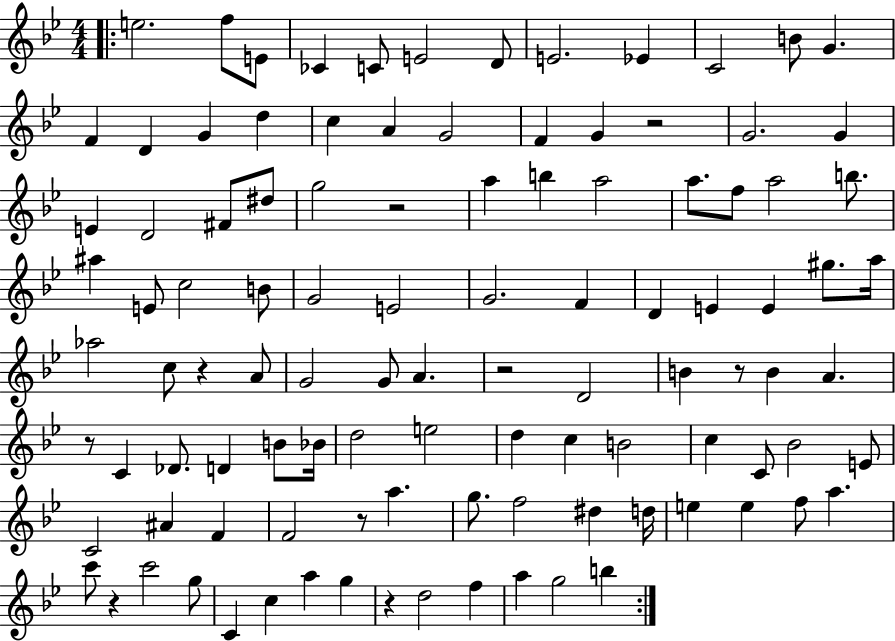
{
  \clef treble
  \numericTimeSignature
  \time 4/4
  \key bes \major
  \repeat volta 2 { \bar ".|:" e''2. f''8 e'8 | ces'4 c'8 e'2 d'8 | e'2. ees'4 | c'2 b'8 g'4. | \break f'4 d'4 g'4 d''4 | c''4 a'4 g'2 | f'4 g'4 r2 | g'2. g'4 | \break e'4 d'2 fis'8 dis''8 | g''2 r2 | a''4 b''4 a''2 | a''8. f''8 a''2 b''8. | \break ais''4 e'8 c''2 b'8 | g'2 e'2 | g'2. f'4 | d'4 e'4 e'4 gis''8. a''16 | \break aes''2 c''8 r4 a'8 | g'2 g'8 a'4. | r2 d'2 | b'4 r8 b'4 a'4. | \break r8 c'4 des'8. d'4 b'8 bes'16 | d''2 e''2 | d''4 c''4 b'2 | c''4 c'8 bes'2 e'8 | \break c'2 ais'4 f'4 | f'2 r8 a''4. | g''8. f''2 dis''4 d''16 | e''4 e''4 f''8 a''4. | \break c'''8 r4 c'''2 g''8 | c'4 c''4 a''4 g''4 | r4 d''2 f''4 | a''4 g''2 b''4 | \break }
}